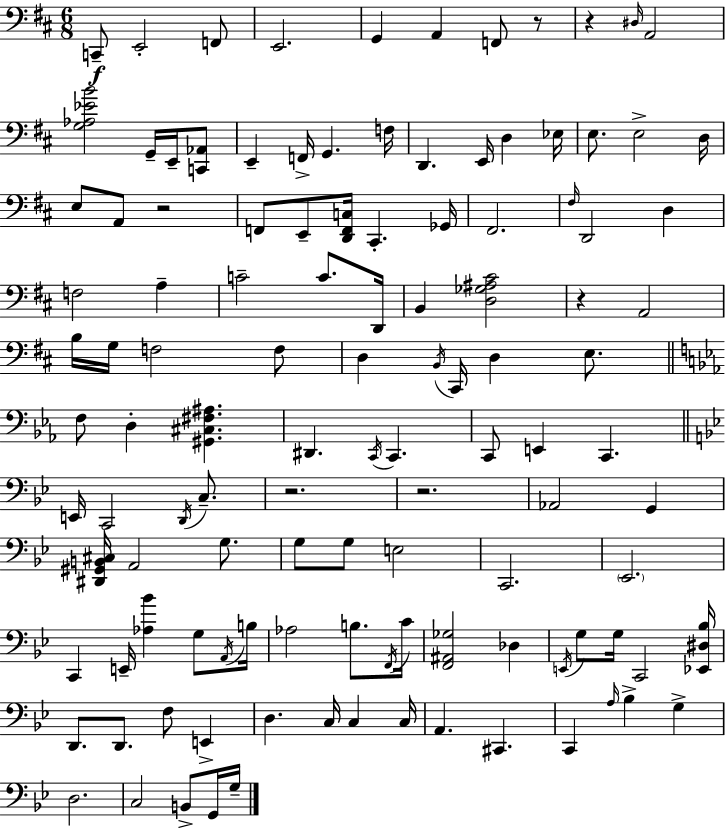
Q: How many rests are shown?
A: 6